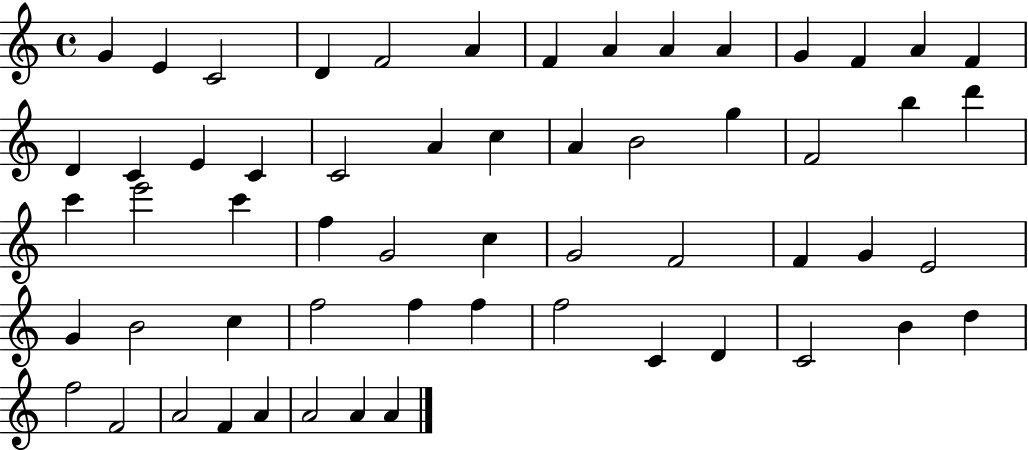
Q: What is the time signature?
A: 4/4